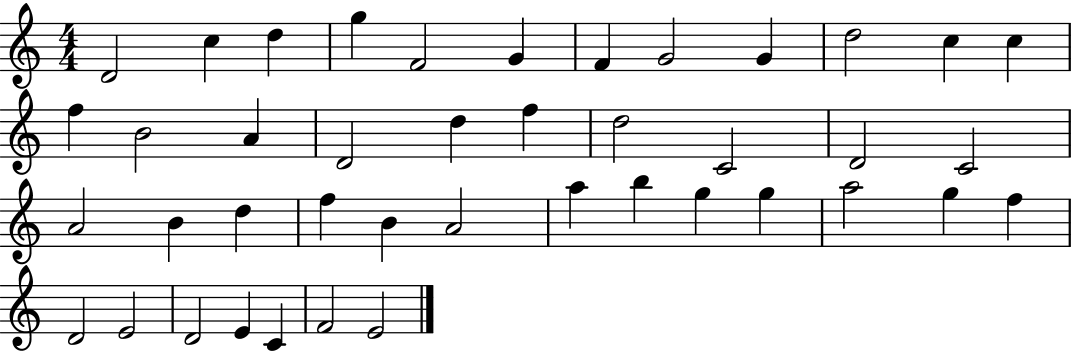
{
  \clef treble
  \numericTimeSignature
  \time 4/4
  \key c \major
  d'2 c''4 d''4 | g''4 f'2 g'4 | f'4 g'2 g'4 | d''2 c''4 c''4 | \break f''4 b'2 a'4 | d'2 d''4 f''4 | d''2 c'2 | d'2 c'2 | \break a'2 b'4 d''4 | f''4 b'4 a'2 | a''4 b''4 g''4 g''4 | a''2 g''4 f''4 | \break d'2 e'2 | d'2 e'4 c'4 | f'2 e'2 | \bar "|."
}